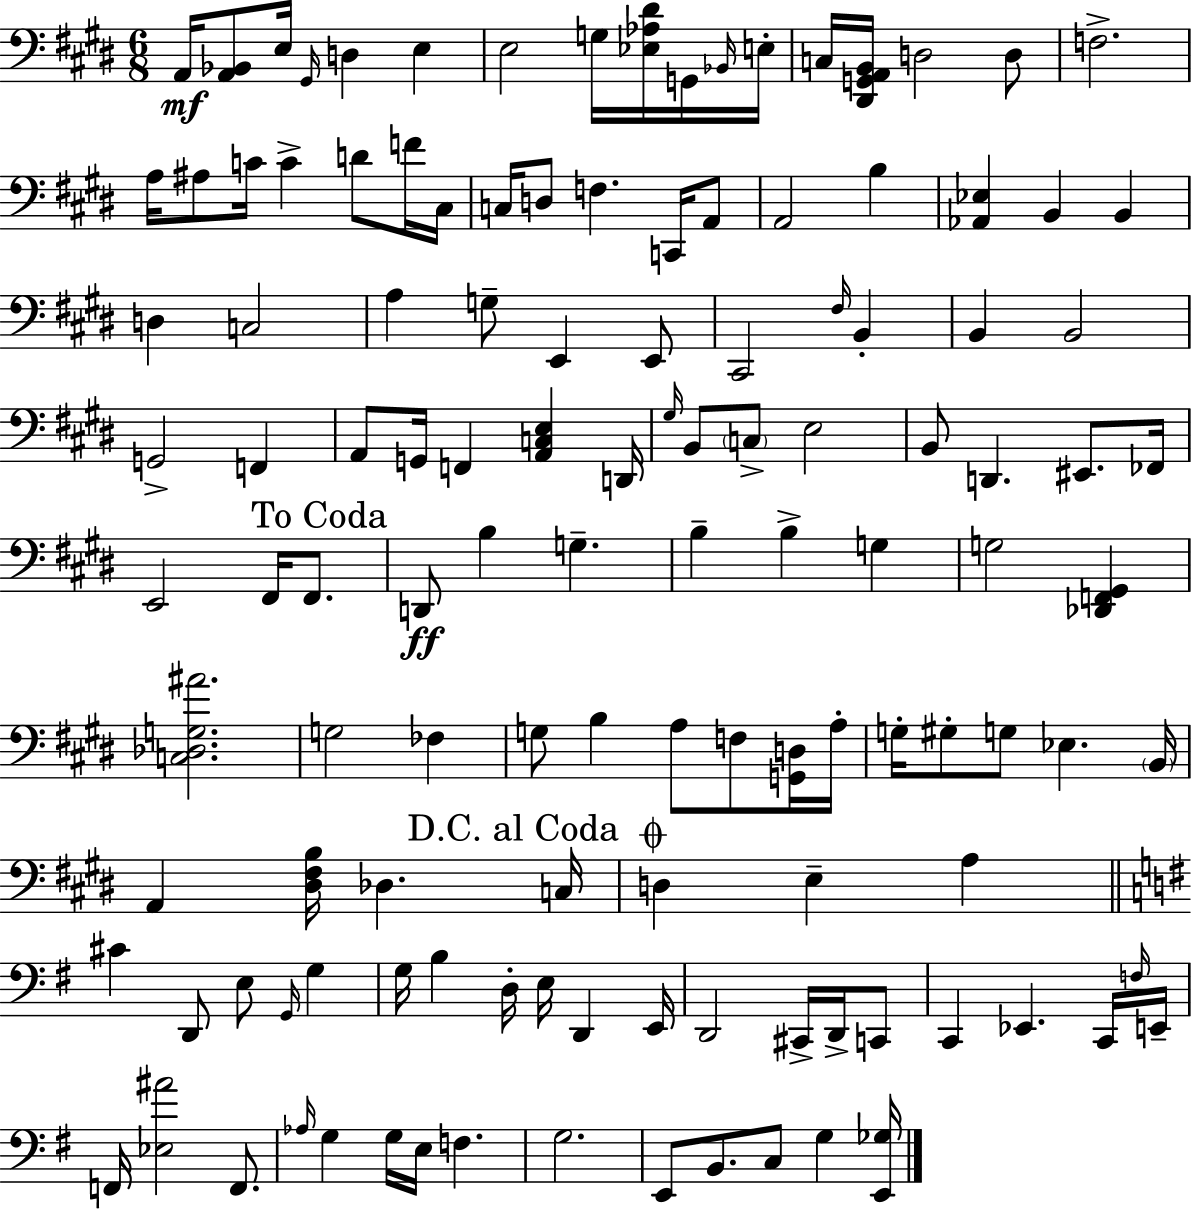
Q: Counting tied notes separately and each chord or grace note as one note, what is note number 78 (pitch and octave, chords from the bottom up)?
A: F3